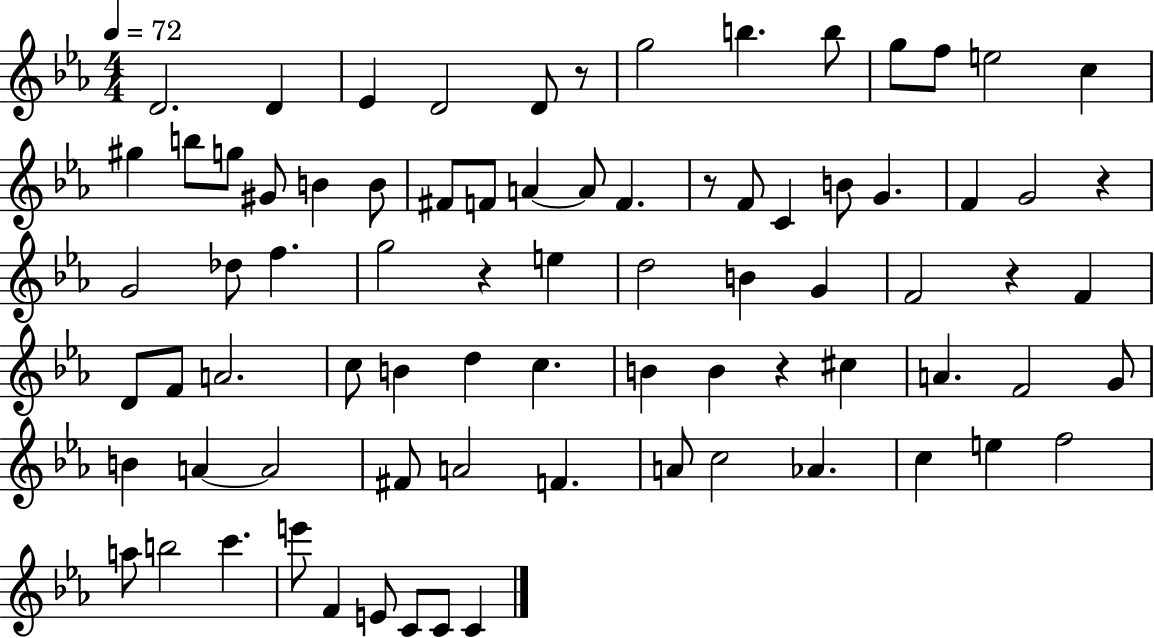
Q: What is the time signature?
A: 4/4